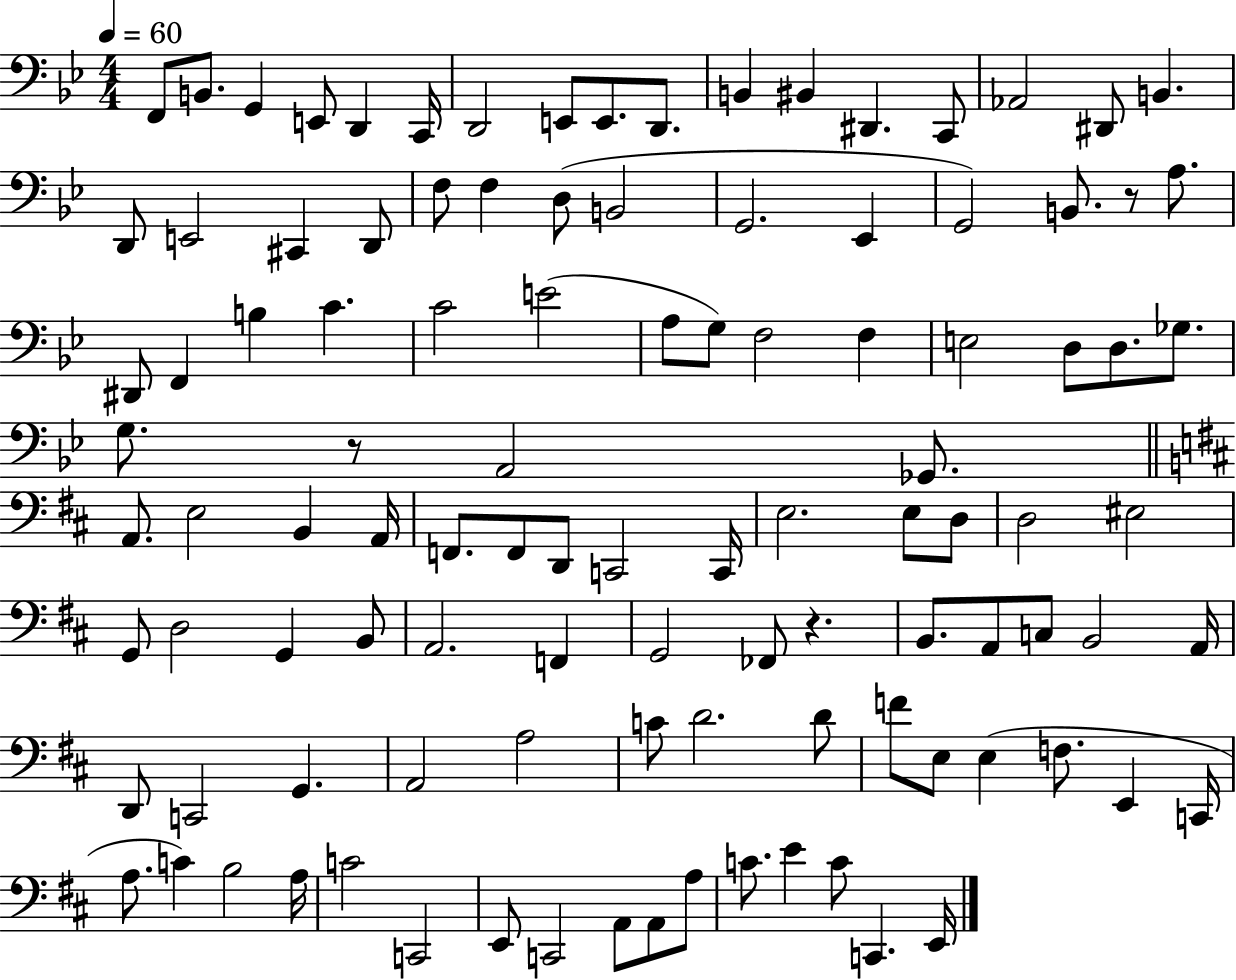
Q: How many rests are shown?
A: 3